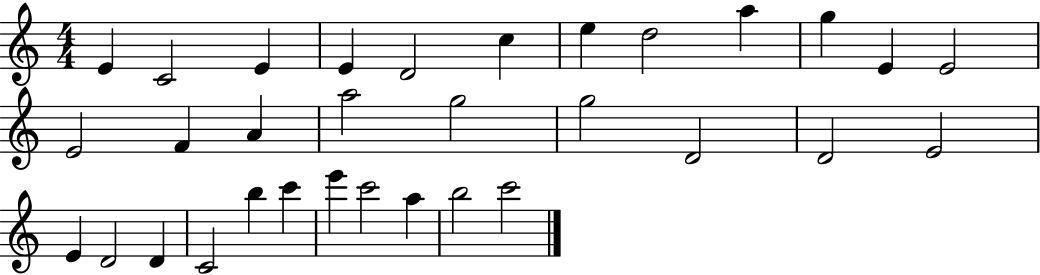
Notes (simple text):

E4/q C4/h E4/q E4/q D4/h C5/q E5/q D5/h A5/q G5/q E4/q E4/h E4/h F4/q A4/q A5/h G5/h G5/h D4/h D4/h E4/h E4/q D4/h D4/q C4/h B5/q C6/q E6/q C6/h A5/q B5/h C6/h